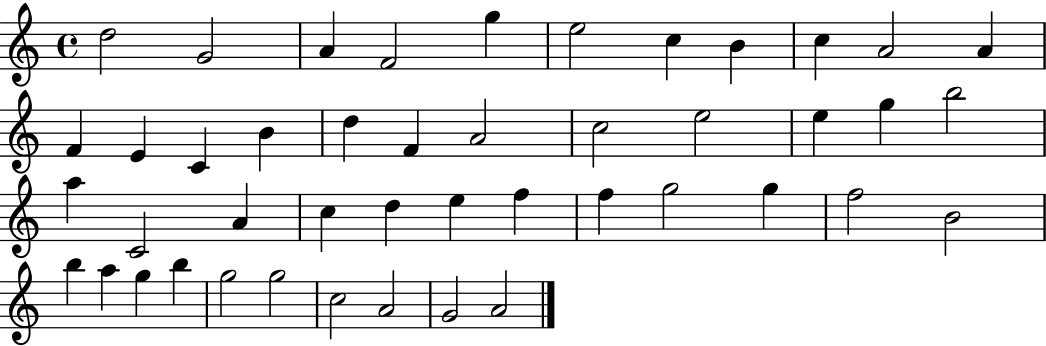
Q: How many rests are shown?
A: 0